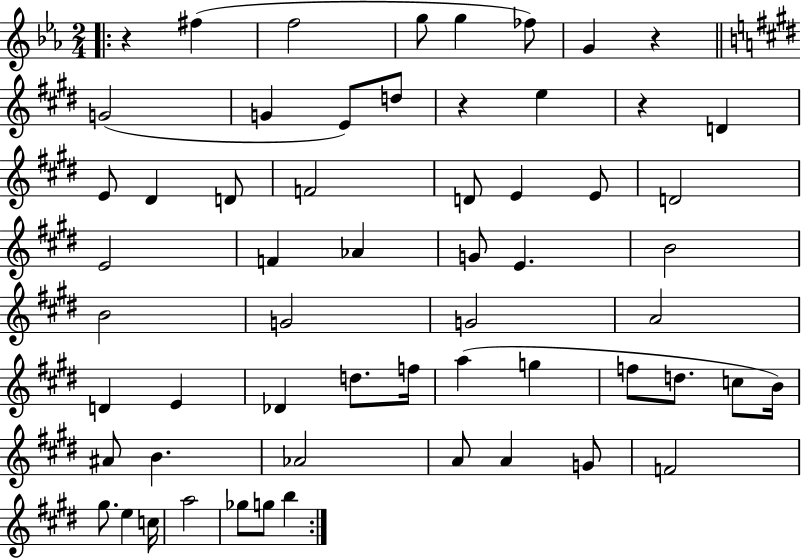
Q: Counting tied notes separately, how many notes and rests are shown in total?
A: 59